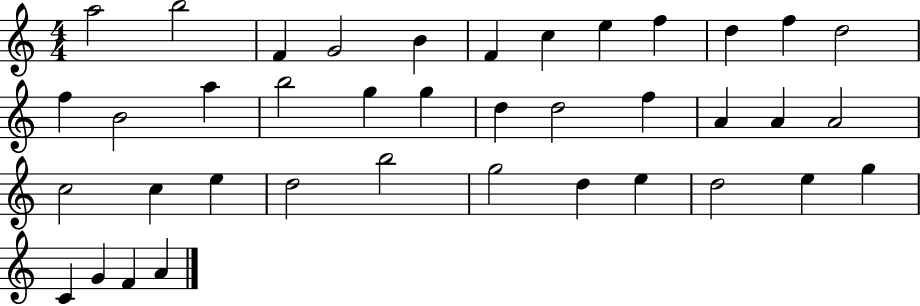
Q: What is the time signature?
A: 4/4